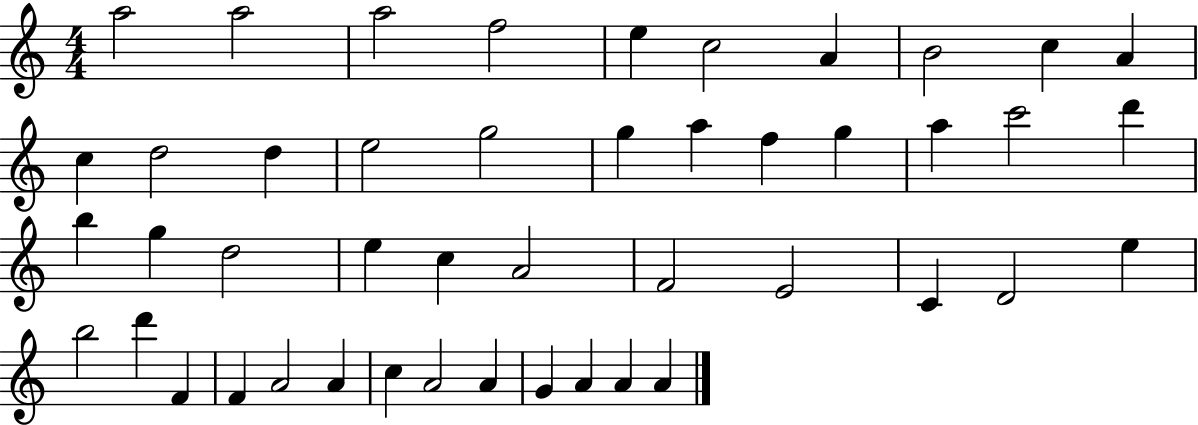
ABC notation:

X:1
T:
M:4/4
L:1/8
K:C
a4 a4 | a4 f4 | e2 c4 A2 | B4 c2 A2 |
c2 d4 d2 | e4 g4 | g2 a2 f2 g2 | a2 c'4 d'2 |
b2 g2 d4 | e2 c2 A4 | F4 E4 | C2 D4 e2 |
b4 d'2 F2 | F2 A4 A2 | c2 A4 A2 | G2 A2 A2 A2 |]